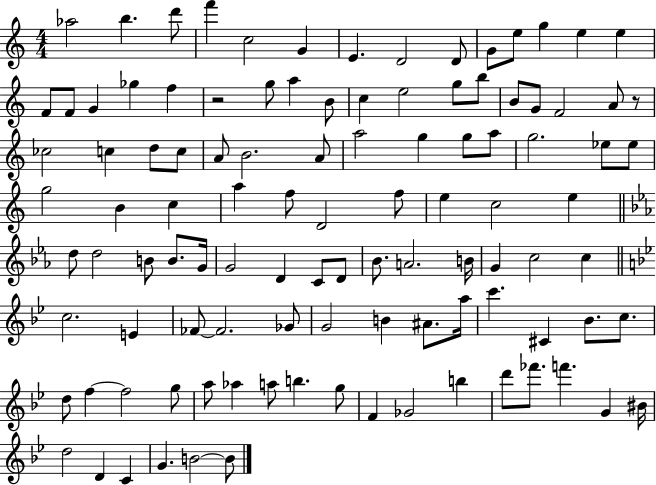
{
  \clef treble
  \numericTimeSignature
  \time 4/4
  \key c \major
  aes''2 b''4. d'''8 | f'''4 c''2 g'4 | e'4. d'2 d'8 | g'8 e''8 g''4 e''4 e''4 | \break f'8 f'8 g'4 ges''4 f''4 | r2 g''8 a''4 b'8 | c''4 e''2 g''8 b''8 | b'8 g'8 f'2 a'8 r8 | \break ces''2 c''4 d''8 c''8 | a'8 b'2. a'8 | a''2 g''4 g''8 a''8 | g''2. ees''8 ees''8 | \break g''2 b'4 c''4 | a''4 f''8 d'2 f''8 | e''4 c''2 e''4 | \bar "||" \break \key ees \major d''8 d''2 b'8 b'8. g'16 | g'2 d'4 c'8 d'8 | bes'8. a'2. b'16 | g'4 c''2 c''4 | \break \bar "||" \break \key bes \major c''2. e'4 | fes'8~ fes'2. ges'8 | g'2 b'4 ais'8. a''16 | c'''4. cis'4 bes'8. c''8. | \break d''8 f''4~ f''2 g''8 | a''8 aes''4 a''8 b''4. g''8 | f'4 ges'2 b''4 | d'''8 fes'''8. f'''4. g'4 bis'16 | \break d''2 d'4 c'4 | g'4. b'2~ b'8 | \bar "|."
}